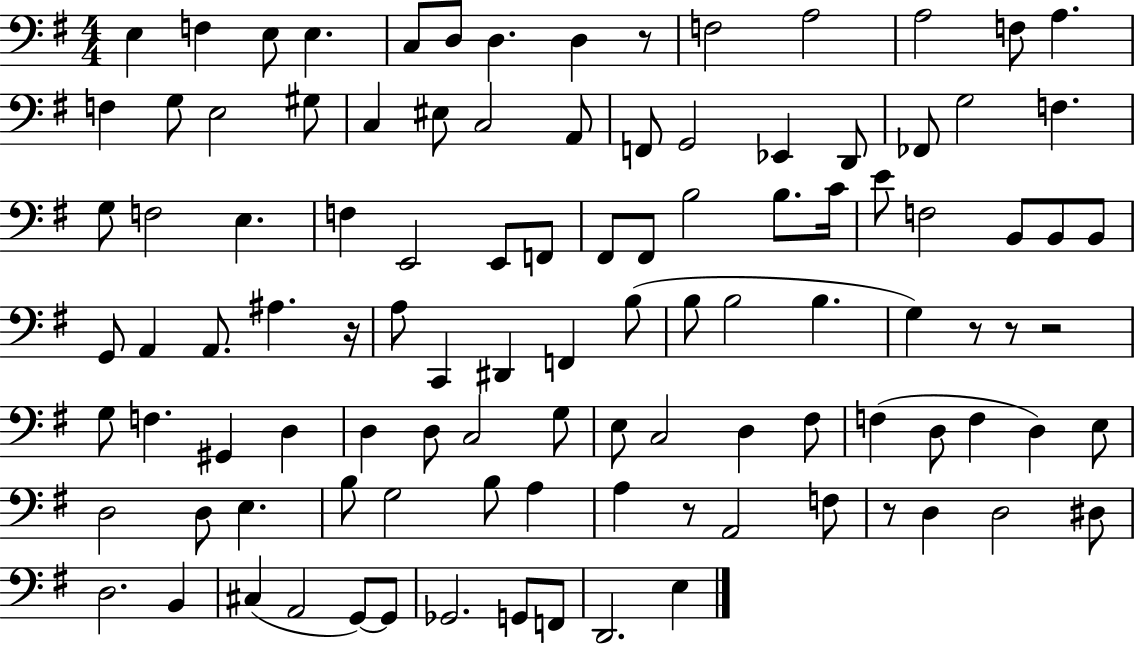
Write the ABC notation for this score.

X:1
T:
M:4/4
L:1/8
K:G clef=bass
E,2 =F,2 E, E,3 | C, D, D,3 D,2 z | =F,4 A,4 | A,4 =F, A,3 |
=F,2 G, E,4 ^G, | C,2 ^E, C,4 A,, | =F,, G,,4 _E,,2 D,, | _F,, G,4 =F,3 |
G, =F,4 E,3 | =F,2 E,,4 E,, =F,, | F,, F,, B,4 B,3/2 C/2 | E =F,4 B,, B,, B,, |
G,, A,,2 A,,3/2 ^A,3 z/2 | A, C,,2 ^D,,2 =F,,2 (B, | B, B,4 B,3 | G,2) z z z4 |
G, =F,3 ^G,,2 D,2 | D,2 D, C,4 G, | E, C,4 D,2 F, | (=F,2 D, =F,2 D,2) E, |
D,4 D, E,3 | B, G,4 B, A,2 | A,2 z A,,4 =F, | z D,2 D,4 ^D, |
D,6 B,,2 | (^C,2 A,,4 G,,-) G,, | _G,,6 =G,, =F,, | D,,6 E,2 |]